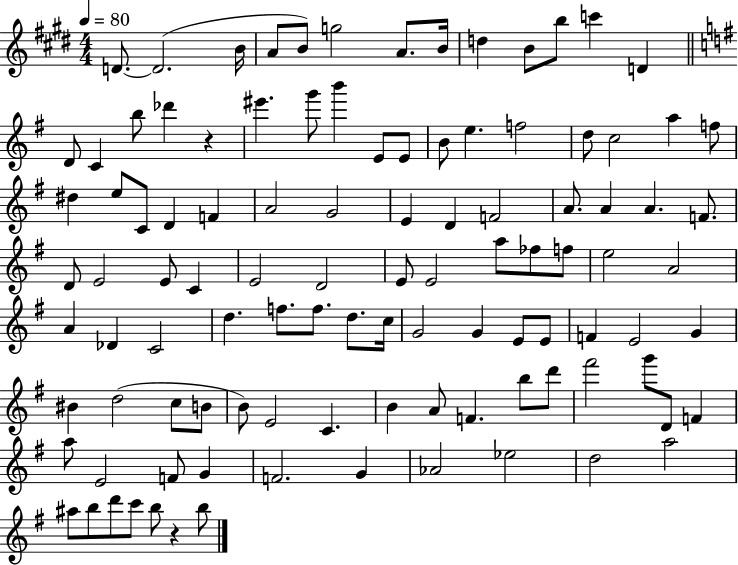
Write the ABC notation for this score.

X:1
T:
M:4/4
L:1/8
Q:1/4=80
K:E
=D3/2- (=D6 B/2 | A B) =g4 A3/2 B/2 | =d2 B b =c'2 =D2 ||
K:Em
D C2 b _d'2 z2 | ^e'3 g' b'2 =E =E | B e3 =f4 | d c4 a2 =f |
^d2 e C =D2 =F2 | A4 G4 | E2 D2 =F4 | A3/2 A2 A3 =F3/2 |
D E4 E C2 | E4 D4 | E E4 a _f =f | e4 A4 |
A2 _D2 C4 | d3 =f3/2 =f3/2 d3/2 c/2 | G4 G2 E E | =F2 E4 G2 |
^B2 (d4 c =B | B) E4 C3 | B2 A =F3 b d' | f'4 g' D =F2 |
a E4 =F G2 | =F6 G2 | _A4 _e4 | d4 a4 |
^a b d' c' b z2 b |]